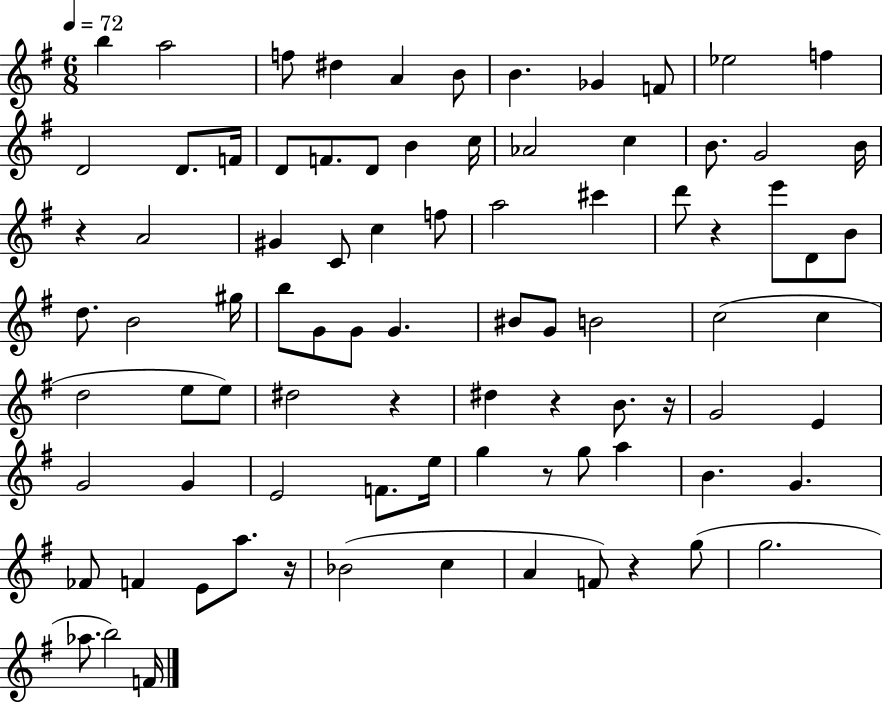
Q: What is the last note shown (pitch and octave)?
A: F4